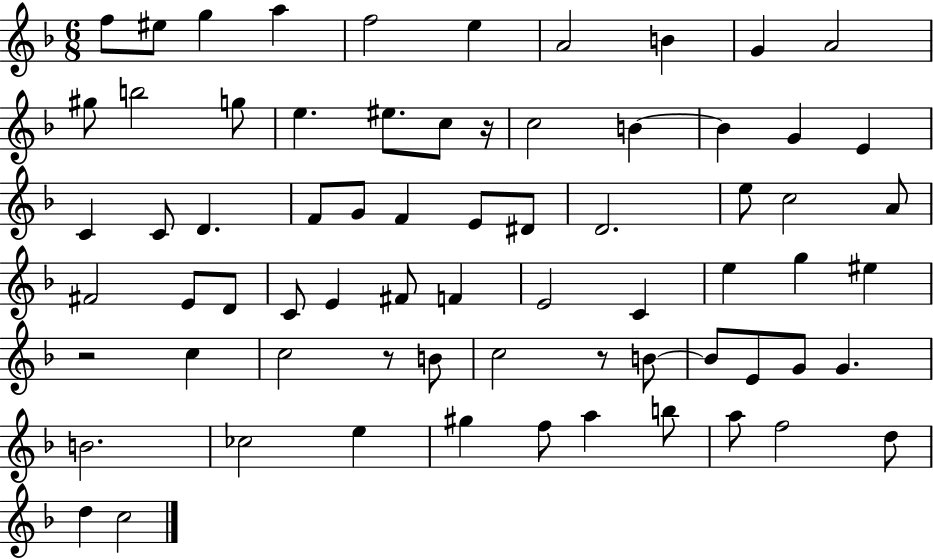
X:1
T:
M:6/8
L:1/8
K:F
f ^e g2 a2 | f4 e2 | A4 =B2 | G2 A4 |
^g =b4 =g | e3 ^e3/2 c z/2 | c4 =B2- | =B2 G2 E2 |
C2 C D3 | F G F2 E ^D | D6 | e c4 A |
^F4 E D | C E2 ^F =F2 | E4 C2 | e2 g2 ^e2 |
z4 c2 | c4 z =B | c4 z =B- | =B E G G3 |
=B6 | _c4 e2 | ^g2 f a2 =b | a f4 d |
d2 c4 |]